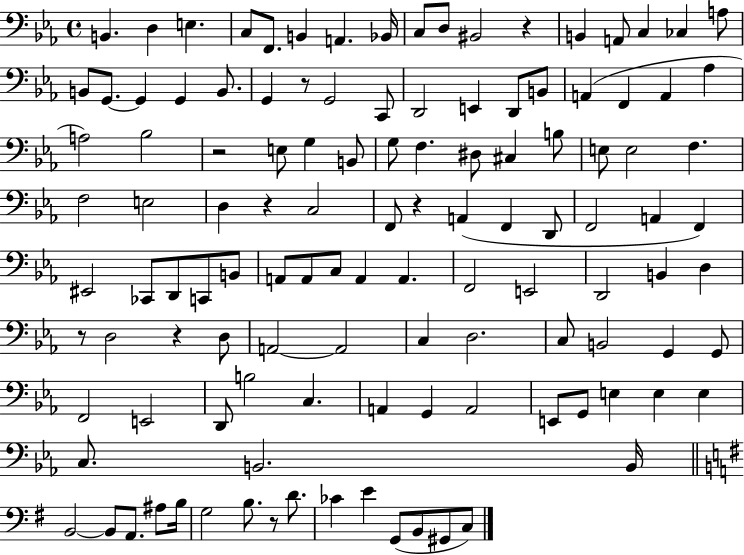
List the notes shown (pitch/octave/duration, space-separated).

B2/q. D3/q E3/q. C3/e F2/e. B2/q A2/q. Bb2/s C3/e D3/e B#2/h R/q B2/q A2/e C3/q Cb3/q A3/e B2/e G2/e. G2/q G2/q B2/e. G2/q R/e G2/h C2/e D2/h E2/q D2/e B2/e A2/q F2/q A2/q Ab3/q A3/h Bb3/h R/h E3/e G3/q B2/e G3/e F3/q. D#3/e C#3/q B3/e E3/e E3/h F3/q. F3/h E3/h D3/q R/q C3/h F2/e R/q A2/q F2/q D2/e F2/h A2/q F2/q E#2/h Cb2/e D2/e C2/e B2/e A2/e A2/e C3/e A2/q A2/q. F2/h E2/h D2/h B2/q D3/q R/e D3/h R/q D3/e A2/h A2/h C3/q D3/h. C3/e B2/h G2/q G2/e F2/h E2/h D2/e B3/h C3/q. A2/q G2/q A2/h E2/e G2/e E3/q E3/q E3/q C3/e. B2/h. B2/s B2/h B2/e A2/e. A#3/e B3/s G3/h B3/e. R/e D4/e. Cb4/q E4/q G2/e B2/e G#2/e C3/e